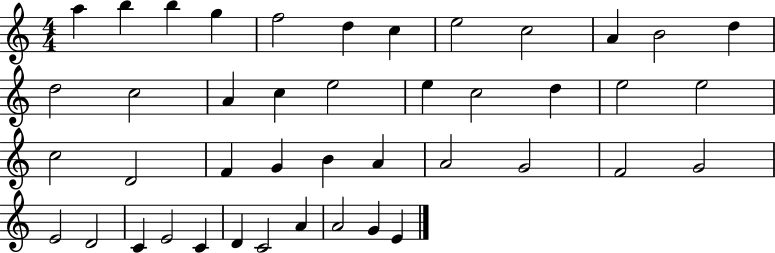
{
  \clef treble
  \numericTimeSignature
  \time 4/4
  \key c \major
  a''4 b''4 b''4 g''4 | f''2 d''4 c''4 | e''2 c''2 | a'4 b'2 d''4 | \break d''2 c''2 | a'4 c''4 e''2 | e''4 c''2 d''4 | e''2 e''2 | \break c''2 d'2 | f'4 g'4 b'4 a'4 | a'2 g'2 | f'2 g'2 | \break e'2 d'2 | c'4 e'2 c'4 | d'4 c'2 a'4 | a'2 g'4 e'4 | \break \bar "|."
}